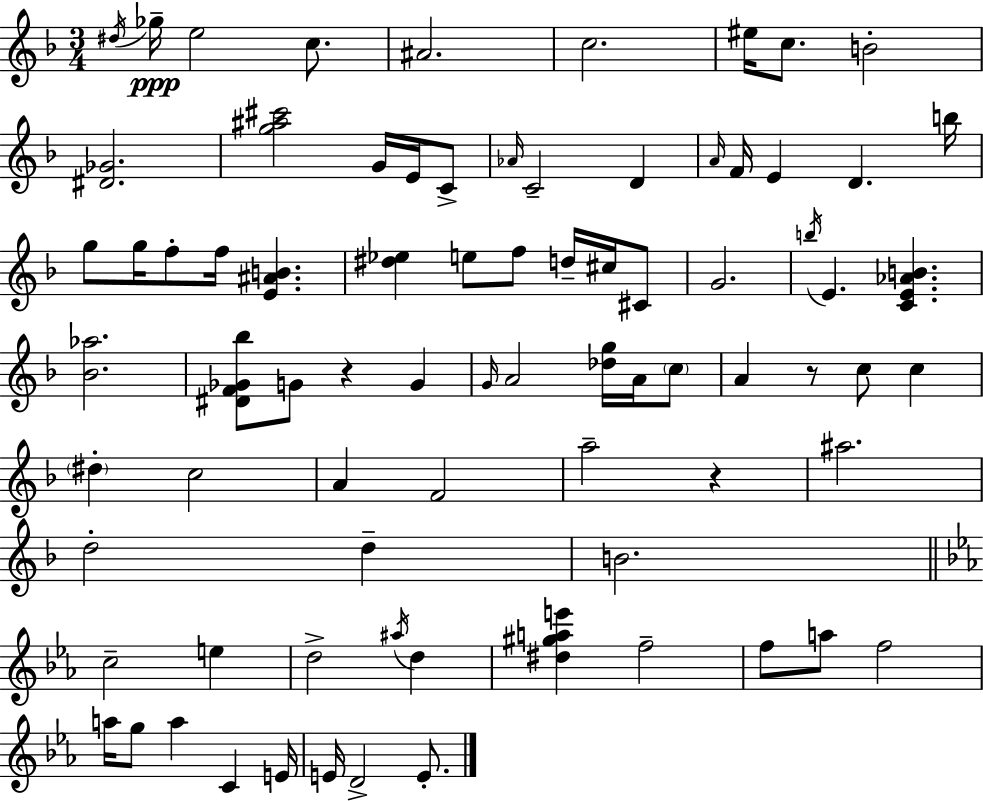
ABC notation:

X:1
T:
M:3/4
L:1/8
K:F
{/^d/2} !ppp!!tenuto!_g/2 e4 c3/2 | ^A6 | c6 | ^e/2 c3/2 .=B4 |
[^D_G]6 | [g^a^c']4 G/2 E/2 !accent!=C | {_A/2} !tenuto!C4 D2 | {A/2} F/2 E2 D3 =b/2 |
g g/2 .f f/2 [E^A=B]3 | [^d_e]2 =e f !tenuto!=d/2 ^c/2 ^C | G6 | {/=b/2} E3 [CE_A=B]3 |
[B_a]6 | [^DF_Gb] =G z2 =G2 | {G/2} A4 [_dg]/2 A/2 c | A2 z c c2 |
.^d2 c4 | A2 F4 | !tenuto!a4 z2 | ^a6 |
.d4 !tenuto!d2 | =B6 ||
K:Cm
!tenuto!c4 =e2 | !accent!d4 {/^a/2} d2 | [^d^g=a=e']2 !tenuto!f4 | f =a f4 |
=a/2 g =a2 C2 =E/2 | =E/2 !accent!D4 .=E3/2 |]